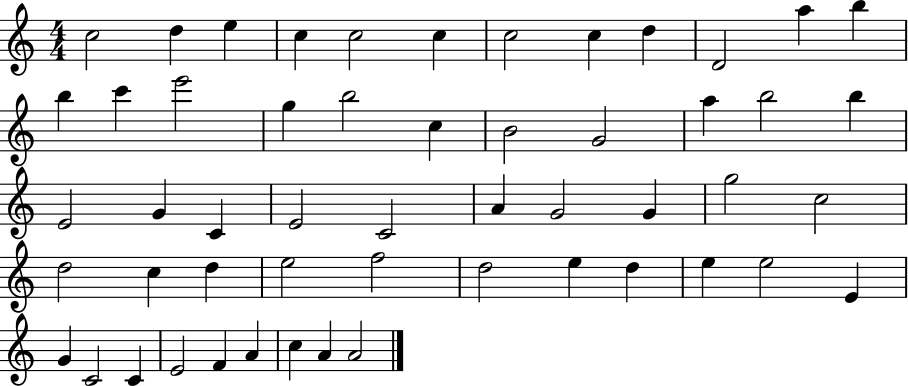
C5/h D5/q E5/q C5/q C5/h C5/q C5/h C5/q D5/q D4/h A5/q B5/q B5/q C6/q E6/h G5/q B5/h C5/q B4/h G4/h A5/q B5/h B5/q E4/h G4/q C4/q E4/h C4/h A4/q G4/h G4/q G5/h C5/h D5/h C5/q D5/q E5/h F5/h D5/h E5/q D5/q E5/q E5/h E4/q G4/q C4/h C4/q E4/h F4/q A4/q C5/q A4/q A4/h